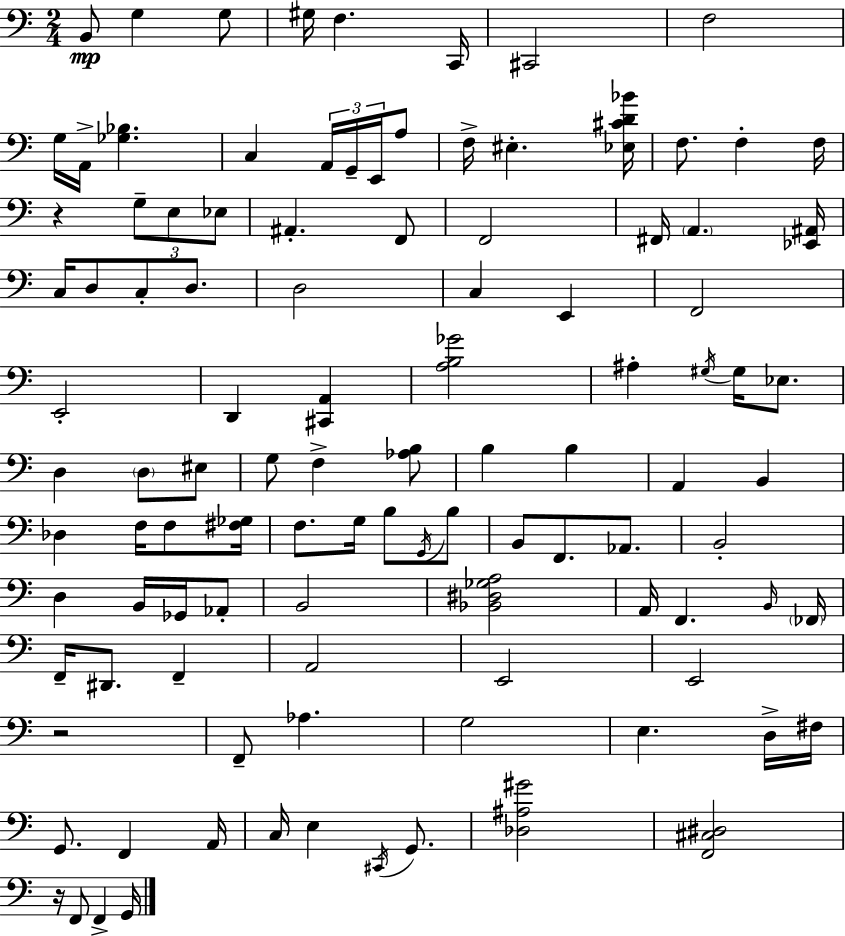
X:1
T:
M:2/4
L:1/8
K:C clef=bass
!mp!B,, G,2 G, | ^G,/2 F,3 C,,/2 | ^C,,4 | F,4 |
G,/2 !accent!A,,/2 [_G,_B,]3 | C,2 (3A,,/2 !tenuto!G,,/2 E,,/2 A, | !accent!F,/2 .^E,3 [_E,^CD_B]/2 | F,3/2 .F,2 F,/2 |
z2 (3!tenuto!G, E, _E, | .^A,,3 F,, | F,,4 | ^F,,/2 A,,3 [_E,,^A,,]/2 |
C,/2 D, .C, D,3/2 | D,4 | C,2 E,,2 | F,,4 |
.E,,4 | D,,2 [^C,,A,,]2 | [A,B,_G]4 | .^A,2 {/^G,/2} ^G,/2 _E,3/2 |
D,2 D, ^E, | G, !accent!F,2 [_A,B,] | B,2 B,2 | A,,2 B,,2 |
_D,2 F,/2 F, [^F,_G,]/2 | F,3/2 G,/2 B, {/G,,/2} B, | B,, F,,3/2 _A,,3/2 | .B,,4 |
D,2 B,,/2 _G,,/2 ._A,, | B,,4 | [_B,,^D,_G,A,]4 | A,,/2 F,,3 {B,,/2} _F,,/2 |
!tenuto!F,,/2 ^D,,3/2 !tenuto!F,,2 | A,,4 | E,,4 | E,,4 |
z4 | !tenuto!F,, _A,3 | G,4 | E,3 !accent!D,/2 ^F,/2 |
G,,3/2 F,,2 A,,/2 | C,/2 E,2 {/^C,,/2} G,,3/2 | [_D,^A,^G]4 | [F,,^C,^D,]4 |
z/2 F,, !accent!F,,2 G,,/2 |]